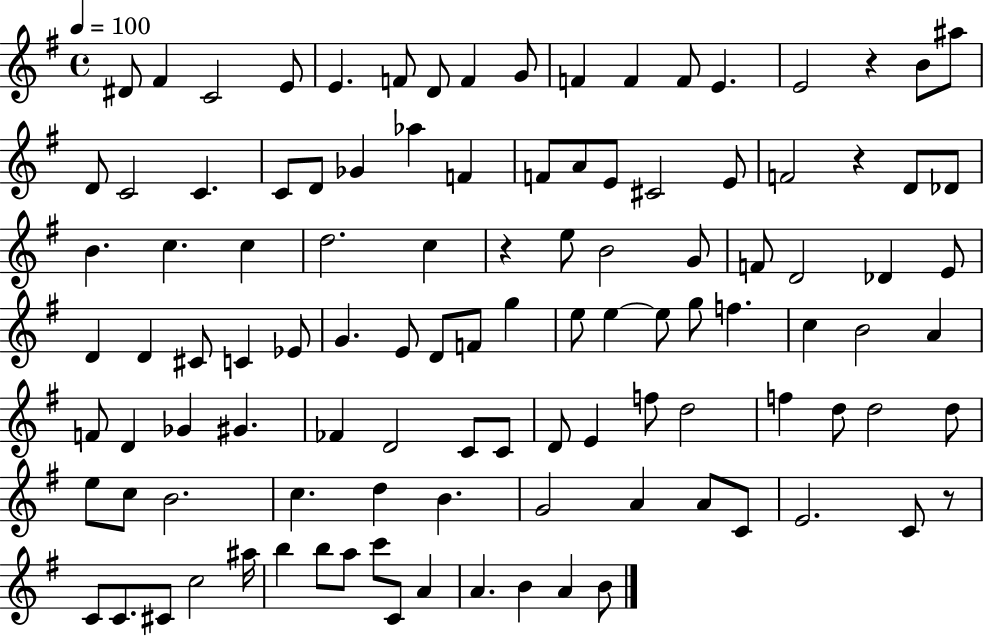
X:1
T:
M:C
L:1/8
Q:1/4=100
K:G
^D F2 C4 E | E3 =F D =F2 G | =F2 =F2 =F E3 | E4 z2 B ^a |
D C4 C3 | C D _G2 _a2 =F2 | =F A E ^C4 E | =F4 z2 D _D |
B3 c3 c2 | d6 c2 | z2 e B4 G | =F D4 _D2 E |
D2 D2 ^C =C2 _E | G3 E D =F g2 | e e2- e g =f3 | c2 B4 A2 |
=F D2 _G2 ^G3 | _F2 D4 C C | D E2 =f d4 | =f2 d d4 d |
e c B6 | c3 d2 B3 | G4 A2 A C | E6 C z |
C C3/2 ^C =c4 ^a/2 | b2 b a c' C A2 | A3 B2 A2 B |]